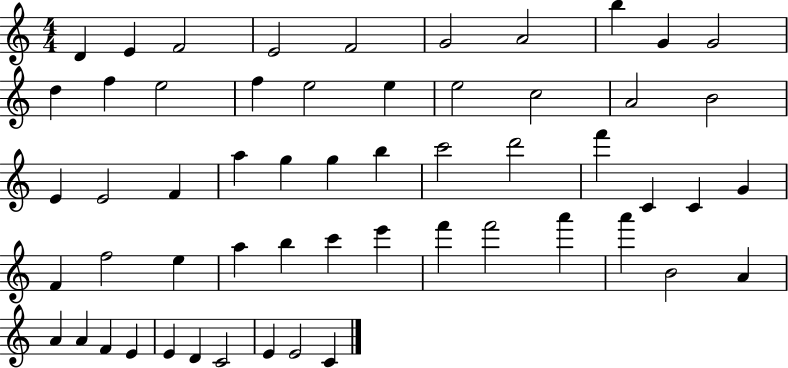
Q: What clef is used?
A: treble